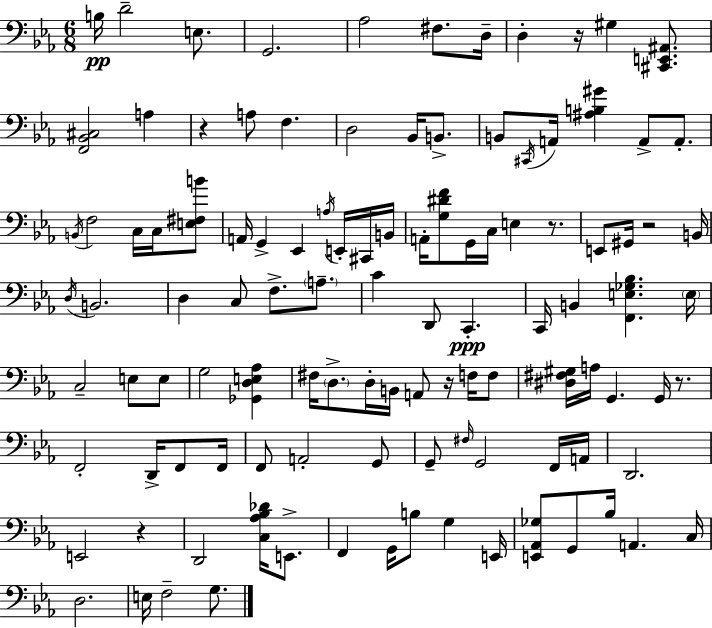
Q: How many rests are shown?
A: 7